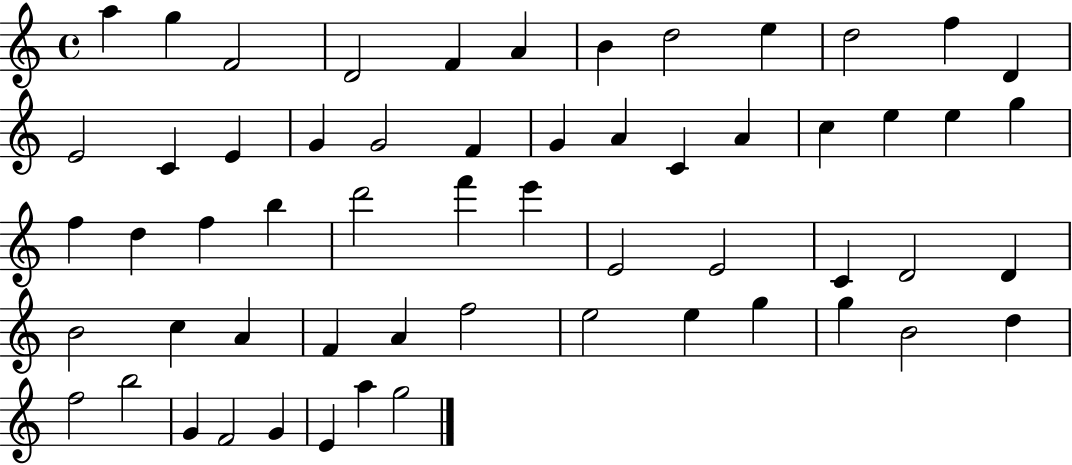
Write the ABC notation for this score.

X:1
T:
M:C
L:1/8
K:C
a2 g2 F4 | D4 F2 A2 | B2 d4 e2 | d4 f2 D2 |
E4 C2 E2 | G2 G4 F2 | G2 A2 C2 A2 | c2 e2 e2 g2 |
f2 d2 f2 b2 | d'4 f'2 e'2 | E4 E4 | C2 D4 D2 |
B4 c2 A2 | F2 A2 f4 | e4 e2 g2 | g2 B4 d2 |
f4 b4 | G2 F4 G2 | E2 a2 g4 |]